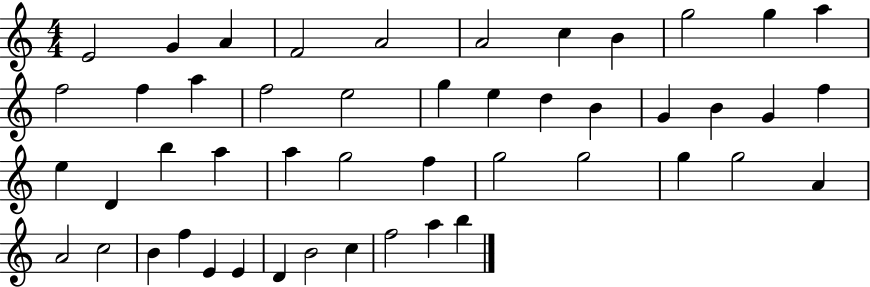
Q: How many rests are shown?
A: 0